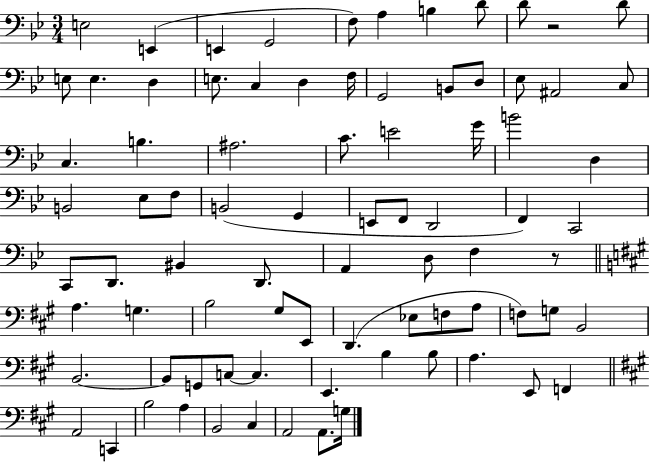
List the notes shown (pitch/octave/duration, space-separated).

E3/h E2/q E2/q G2/h F3/e A3/q B3/q D4/e D4/e R/h D4/e E3/e E3/q. D3/q E3/e. C3/q D3/q F3/s G2/h B2/e D3/e Eb3/e A#2/h C3/e C3/q. B3/q. A#3/h. C4/e. E4/h G4/s B4/h D3/q B2/h Eb3/e F3/e B2/h G2/q E2/e F2/e D2/h F2/q C2/h C2/e D2/e. B#2/q D2/e. A2/q D3/e F3/q R/e A3/q. G3/q. B3/h G#3/e E2/e D2/q. Eb3/e F3/e A3/e F3/e G3/e B2/h B2/h. B2/e G2/e C3/e C3/q. E2/q. B3/q B3/e A3/q. E2/e F2/q A2/h C2/q B3/h A3/q B2/h C#3/q A2/h A2/e. G3/s